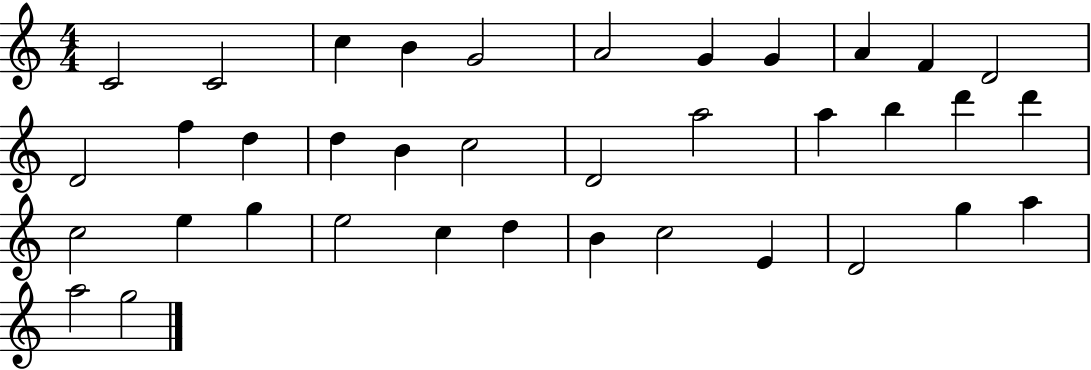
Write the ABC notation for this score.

X:1
T:
M:4/4
L:1/8
K:C
C4 C4 | c2 B2 G4 | A4 G2 G2 | A2 F2 D4 |
D4 f2 d2 | d2 B2 c4 | D4 a4 | a2 b2 d'2 d'2 |
c4 e2 g2 | e4 c2 d2 | B2 c4 E2 | D4 g2 a2 |
a4 g4 |]